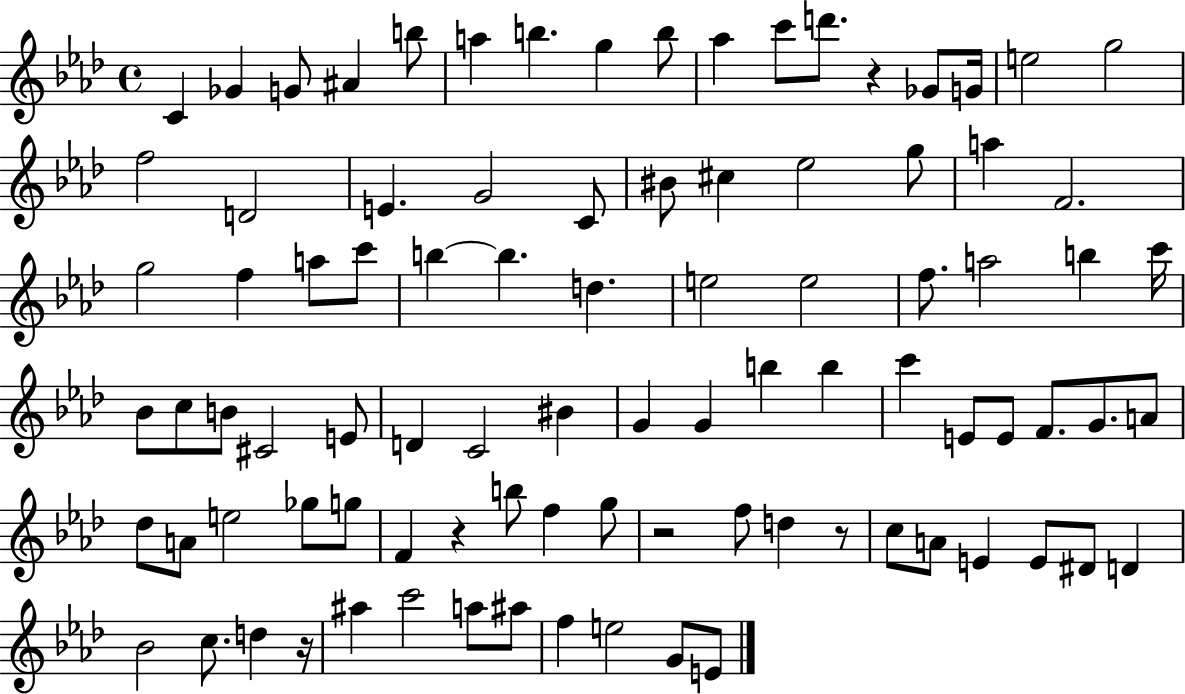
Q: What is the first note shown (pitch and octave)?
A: C4